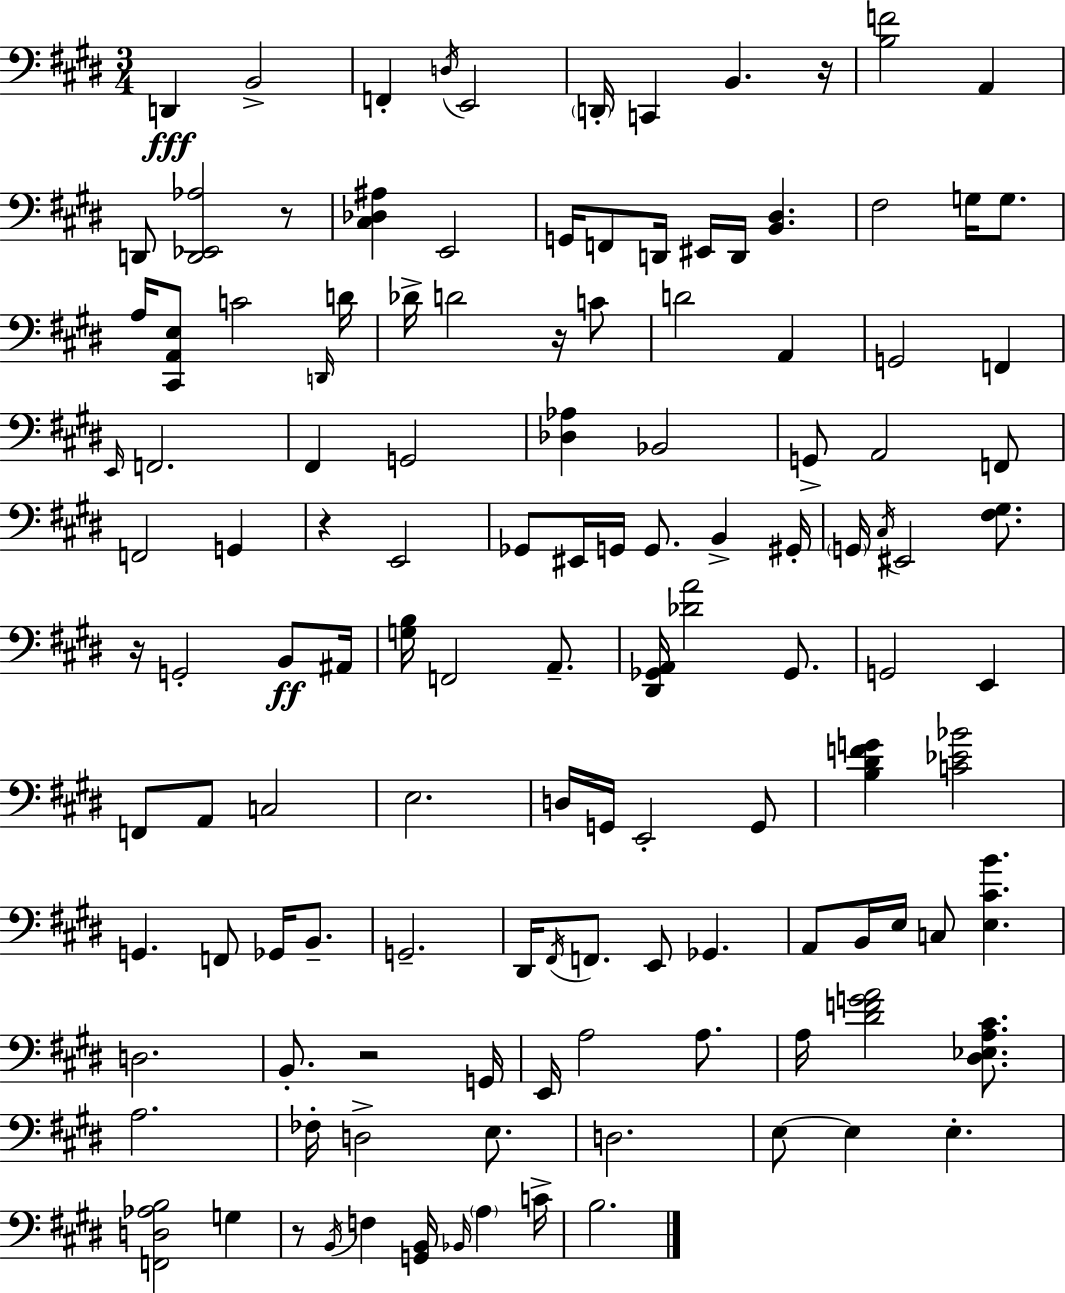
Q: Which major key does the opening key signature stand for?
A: E major